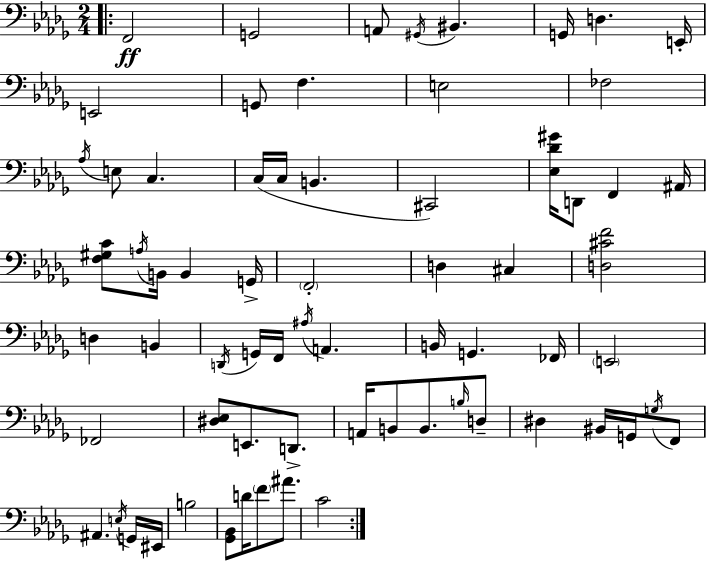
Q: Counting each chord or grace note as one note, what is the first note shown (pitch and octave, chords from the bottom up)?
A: F2